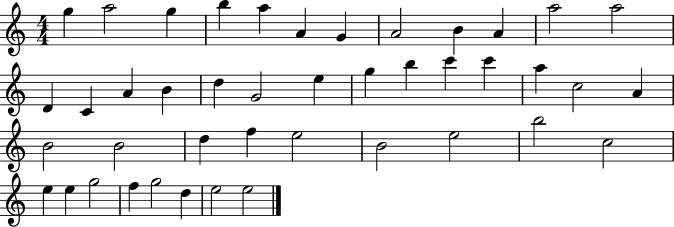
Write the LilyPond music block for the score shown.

{
  \clef treble
  \numericTimeSignature
  \time 4/4
  \key c \major
  g''4 a''2 g''4 | b''4 a''4 a'4 g'4 | a'2 b'4 a'4 | a''2 a''2 | \break d'4 c'4 a'4 b'4 | d''4 g'2 e''4 | g''4 b''4 c'''4 c'''4 | a''4 c''2 a'4 | \break b'2 b'2 | d''4 f''4 e''2 | b'2 e''2 | b''2 c''2 | \break e''4 e''4 g''2 | f''4 g''2 d''4 | e''2 e''2 | \bar "|."
}